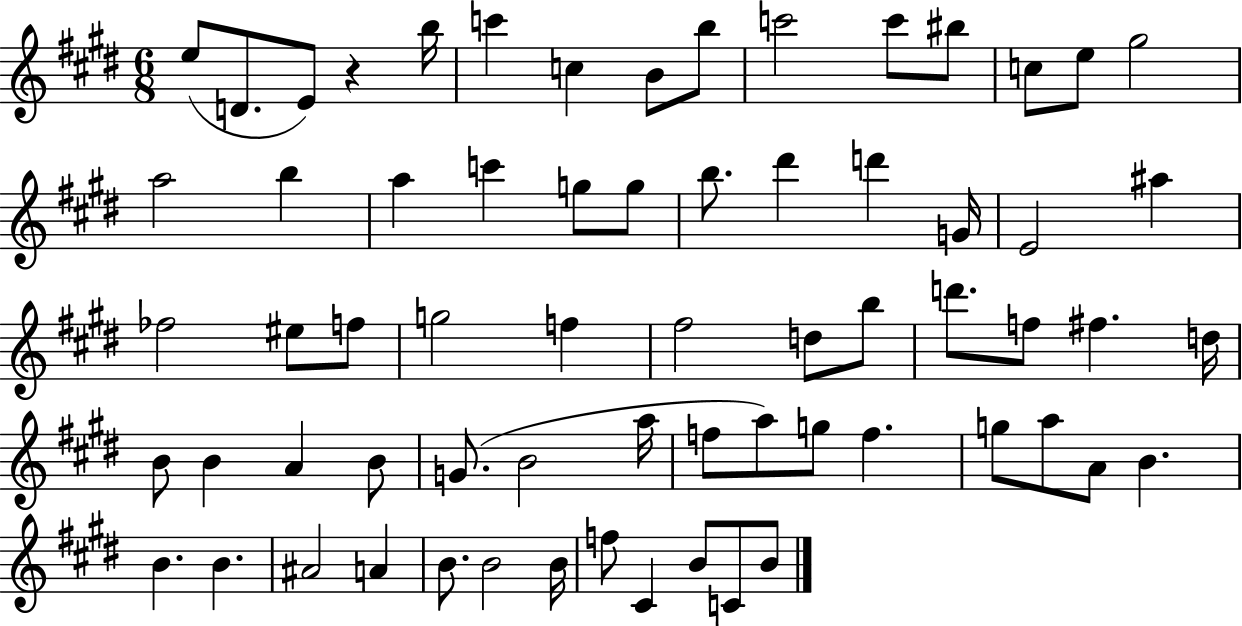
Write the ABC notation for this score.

X:1
T:
M:6/8
L:1/8
K:E
(e =D3/2 E) z2 b/2 | =c'2 =c2 B b | =c'4 =c' ^b | =c e g4 |
a4 b2 | a2 =c'2 =g =g | b3/2 d'2 =d'2 =G/2 | E4 ^a2 |
_f4 ^e =f | =g4 =f2 | f4 =d b | =d'3/2 =f ^f3 =d/2 |
B B2 A2 B | (=G3/2 B4 a/2 | =f a) =g =f3 | =g a A B3 |
B3 B3 | ^A4 =A2 | B3/2 B4 B/2 | =f C2 B =C B |]